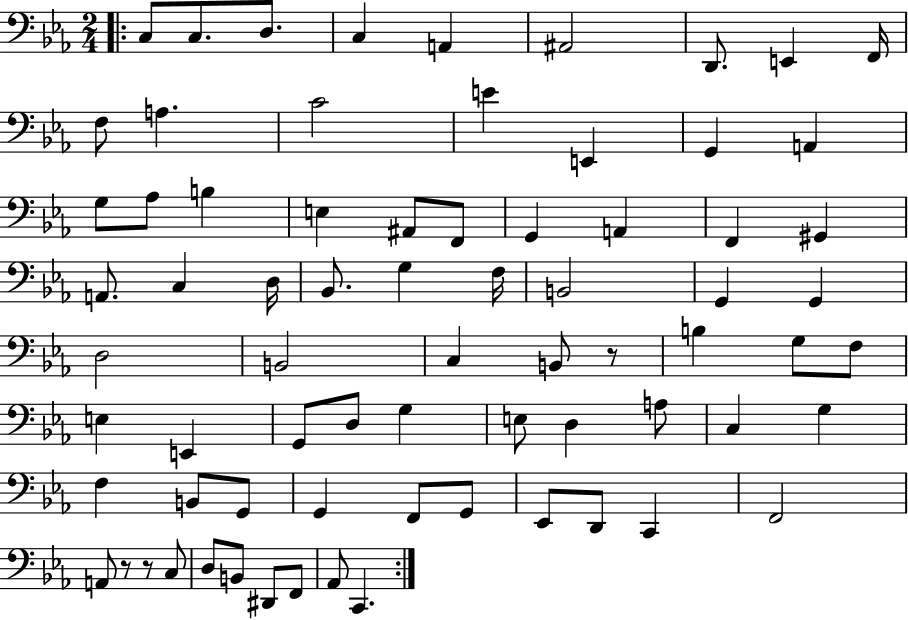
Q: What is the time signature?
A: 2/4